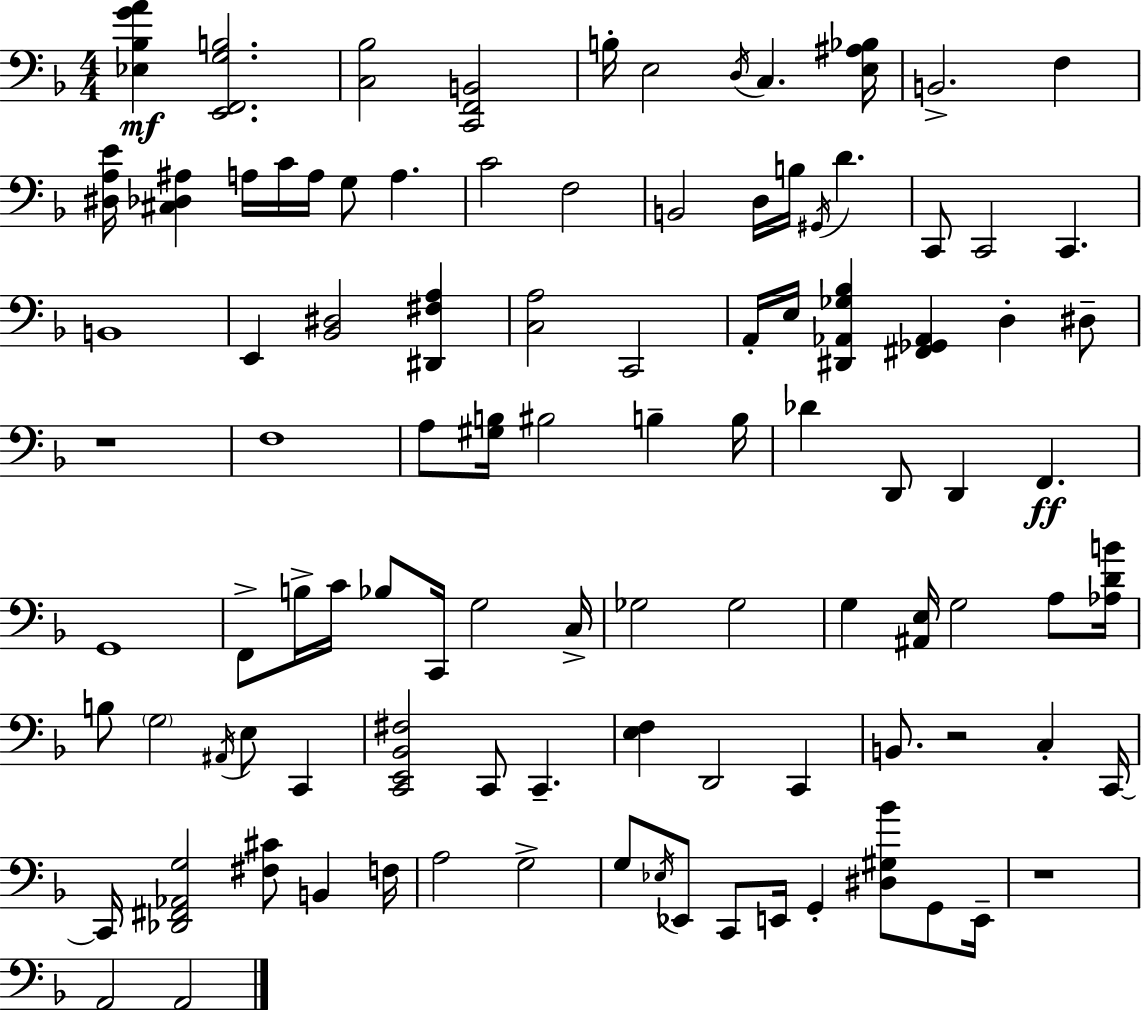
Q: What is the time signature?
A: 4/4